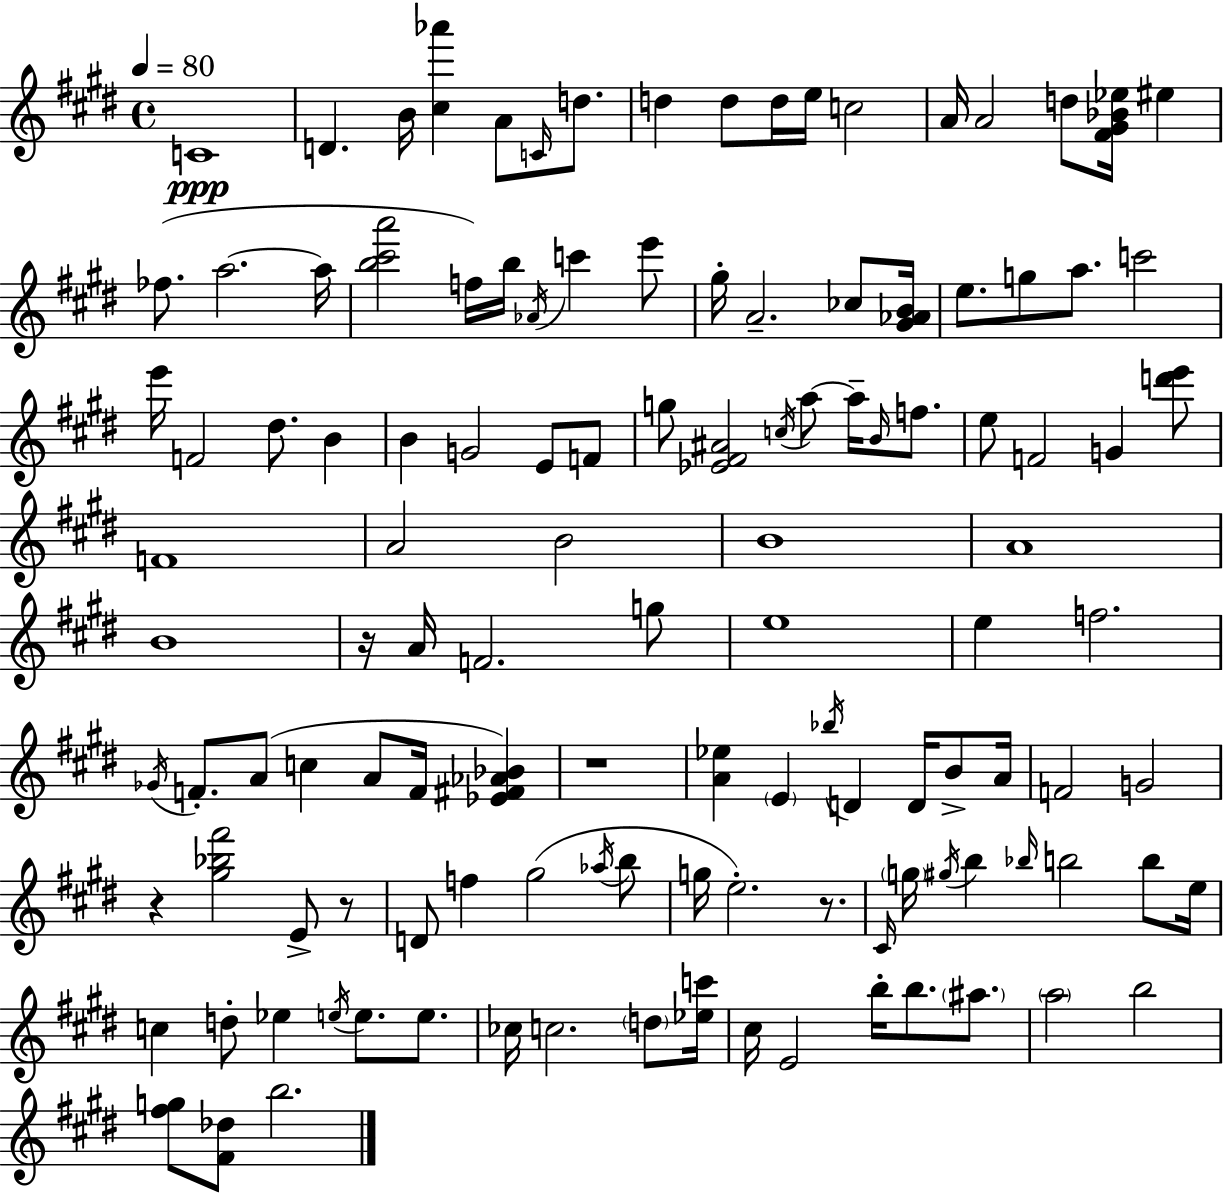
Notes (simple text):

C4/w D4/q. B4/s [C#5,Ab6]/q A4/e {C4/s} D5/e. D5/q D5/e D5/s E5/s C5/h A4/s A4/h D5/e [F#4,G#4,Bb4,Eb5]/s E#5/q Fb5/e. A5/h. A5/s [B5,C#6,A6]/h F5/s B5/s {Ab4/s} C6/q E6/e G#5/s A4/h. Cb5/e [G#4,Ab4,B4]/s E5/e. G5/e A5/e. C6/h E6/s F4/h D#5/e. B4/q B4/q G4/h E4/e F4/e G5/e [Eb4,F#4,A#4]/h {C5/s} A5/e A5/s {B4/s} F5/e. E5/e F4/h G4/q [D6,E6]/e F4/w A4/h B4/h B4/w A4/w B4/w R/s A4/s F4/h. G5/e E5/w E5/q F5/h. {Gb4/s} F4/e. A4/e C5/q A4/e F4/s [Eb4,F#4,Ab4,Bb4]/q R/w [A4,Eb5]/q E4/q {Bb5/s} D4/q D4/s B4/e A4/s F4/h G4/h R/q [G#5,Bb5,F#6]/h E4/e R/e D4/e F5/q G#5/h {Ab5/s} B5/e G5/s E5/h. R/e. {C#4/s} G5/s {G#5/s} B5/q {Bb5/s} B5/h B5/e E5/s C5/q D5/e Eb5/q {E5/s} E5/e. E5/e. Cb5/s C5/h. D5/e [Eb5,C6]/s C#5/s E4/h B5/s B5/e. A#5/e. A5/h B5/h [F#5,G5]/e [F#4,Db5]/e B5/h.